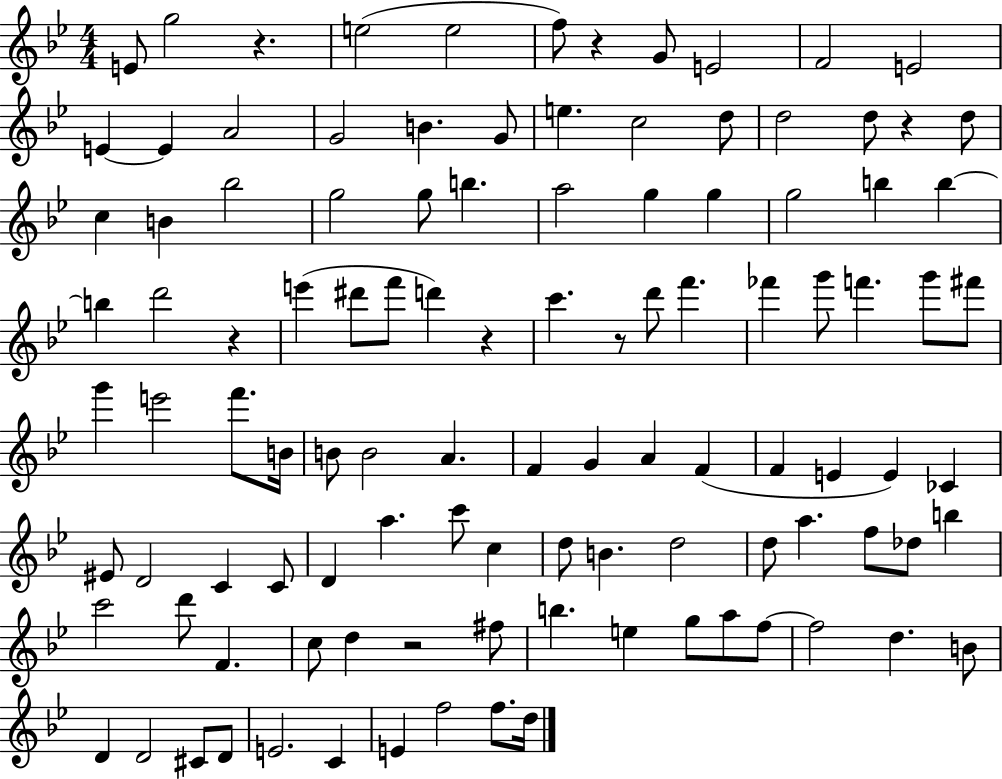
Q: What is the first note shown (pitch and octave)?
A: E4